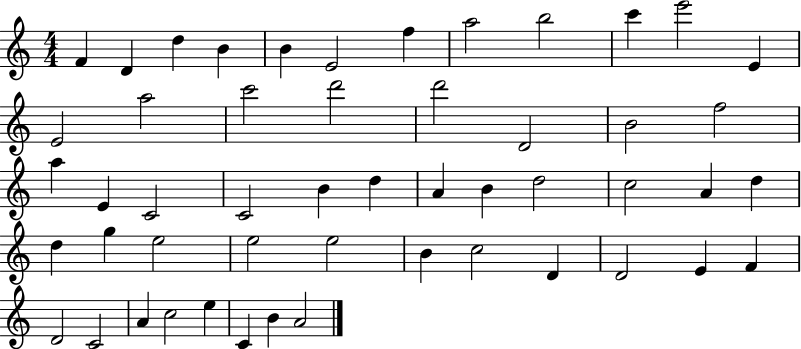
F4/q D4/q D5/q B4/q B4/q E4/h F5/q A5/h B5/h C6/q E6/h E4/q E4/h A5/h C6/h D6/h D6/h D4/h B4/h F5/h A5/q E4/q C4/h C4/h B4/q D5/q A4/q B4/q D5/h C5/h A4/q D5/q D5/q G5/q E5/h E5/h E5/h B4/q C5/h D4/q D4/h E4/q F4/q D4/h C4/h A4/q C5/h E5/q C4/q B4/q A4/h